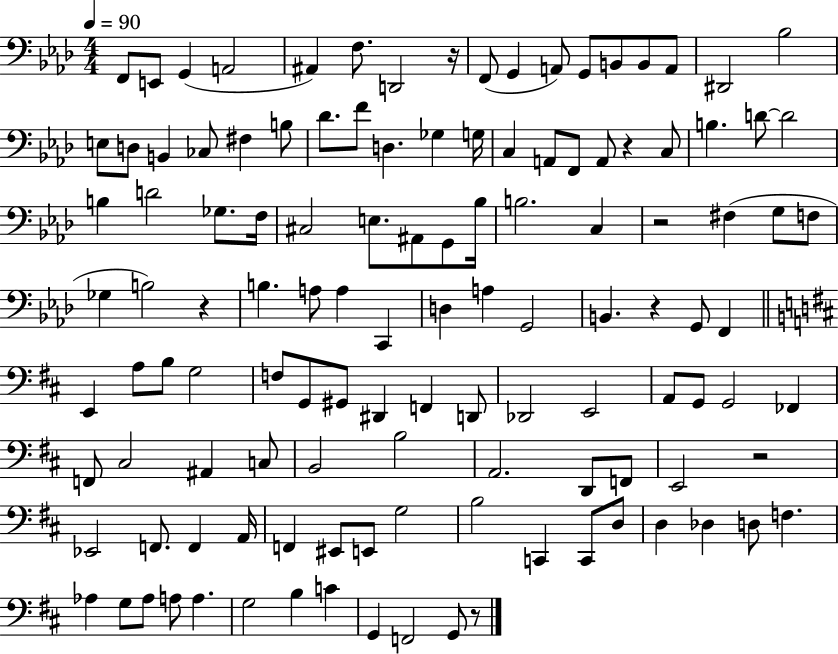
{
  \clef bass
  \numericTimeSignature
  \time 4/4
  \key aes \major
  \tempo 4 = 90
  f,8 e,8 g,4( a,2 | ais,4) f8. d,2 r16 | f,8( g,4 a,8) g,8 b,8 b,8 a,8 | dis,2 bes2 | \break e8 d8 b,4 ces8 fis4 b8 | des'8. f'8 d4. ges4 g16 | c4 a,8 f,8 a,8 r4 c8 | b4. d'8~ d'2 | \break b4 d'2 ges8. f16 | cis2 e8. ais,8 g,8 bes16 | b2. c4 | r2 fis4( g8 f8 | \break ges4 b2) r4 | b4. a8 a4 c,4 | d4 a4 g,2 | b,4. r4 g,8 f,4 | \break \bar "||" \break \key b \minor e,4 a8 b8 g2 | f8 g,8 gis,8 dis,4 f,4 d,8 | des,2 e,2 | a,8 g,8 g,2 fes,4 | \break f,8 cis2 ais,4 c8 | b,2 b2 | a,2. d,8 f,8 | e,2 r2 | \break ees,2 f,8. f,4 a,16 | f,4 eis,8 e,8 g2 | b2 c,4 c,8 d8 | d4 des4 d8 f4. | \break aes4 g8 aes8 a8 a4. | g2 b4 c'4 | g,4 f,2 g,8 r8 | \bar "|."
}